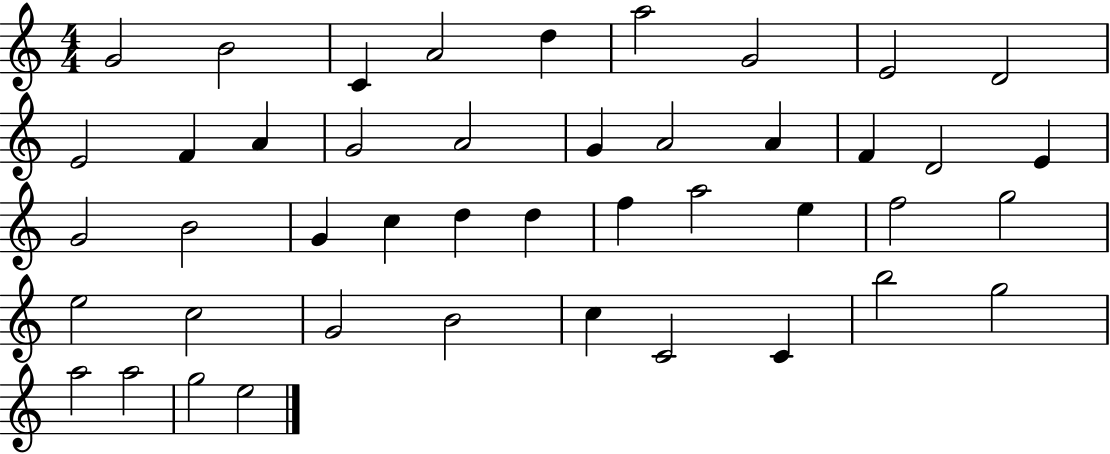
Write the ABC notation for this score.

X:1
T:
M:4/4
L:1/8
K:C
G4 B4 | C2 A4 d2 | a4 G4 | E4 D4 |
E4 F2 A2 | G4 A4 | G2 A4 A2 | F2 D4 E2 |
G4 B4 | G2 c2 d2 d2 | f2 a4 e2 | f4 g4 |
e4 c4 | G4 B4 | c2 C4 C2 | b4 g4 |
a4 a4 | g4 e4 |]